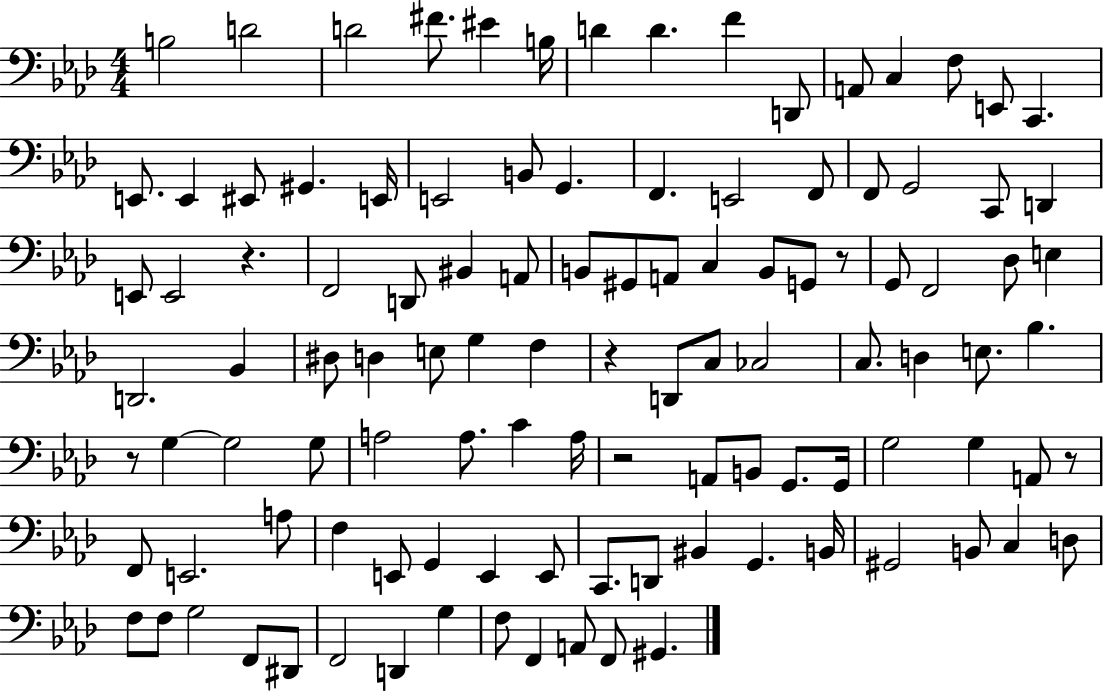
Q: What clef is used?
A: bass